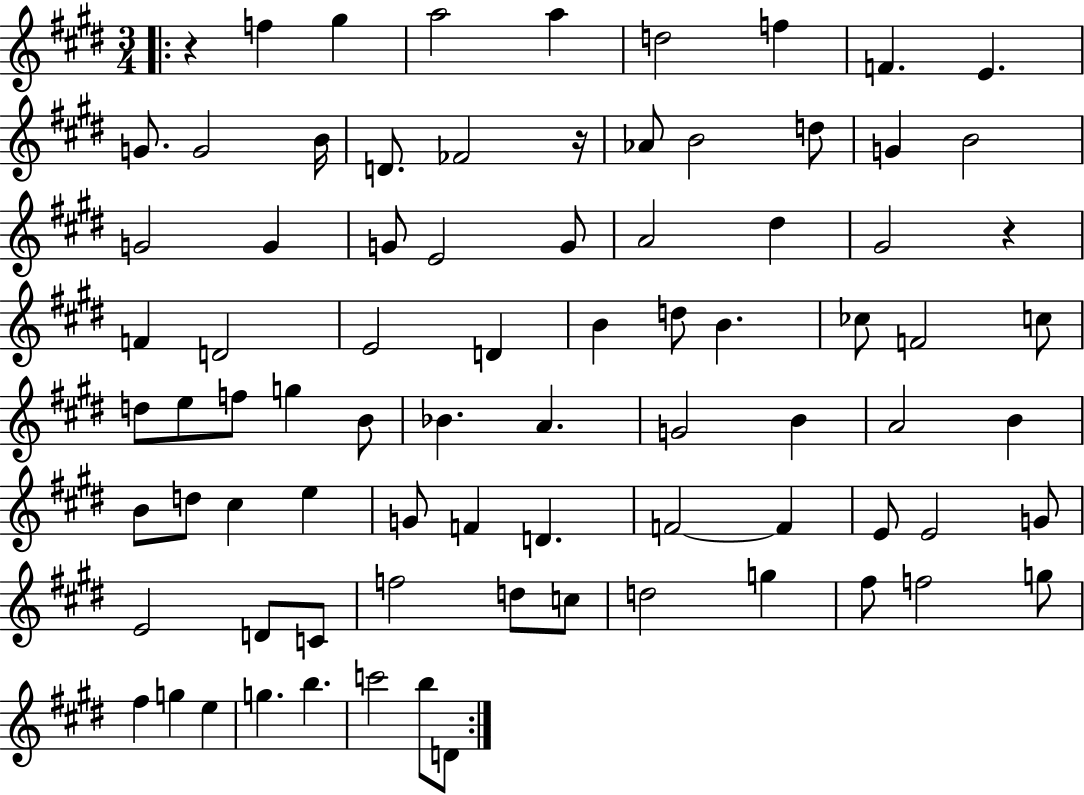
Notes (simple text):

R/q F5/q G#5/q A5/h A5/q D5/h F5/q F4/q. E4/q. G4/e. G4/h B4/s D4/e. Fb4/h R/s Ab4/e B4/h D5/e G4/q B4/h G4/h G4/q G4/e E4/h G4/e A4/h D#5/q G#4/h R/q F4/q D4/h E4/h D4/q B4/q D5/e B4/q. Cb5/e F4/h C5/e D5/e E5/e F5/e G5/q B4/e Bb4/q. A4/q. G4/h B4/q A4/h B4/q B4/e D5/e C#5/q E5/q G4/e F4/q D4/q. F4/h F4/q E4/e E4/h G4/e E4/h D4/e C4/e F5/h D5/e C5/e D5/h G5/q F#5/e F5/h G5/e F#5/q G5/q E5/q G5/q. B5/q. C6/h B5/e D4/e